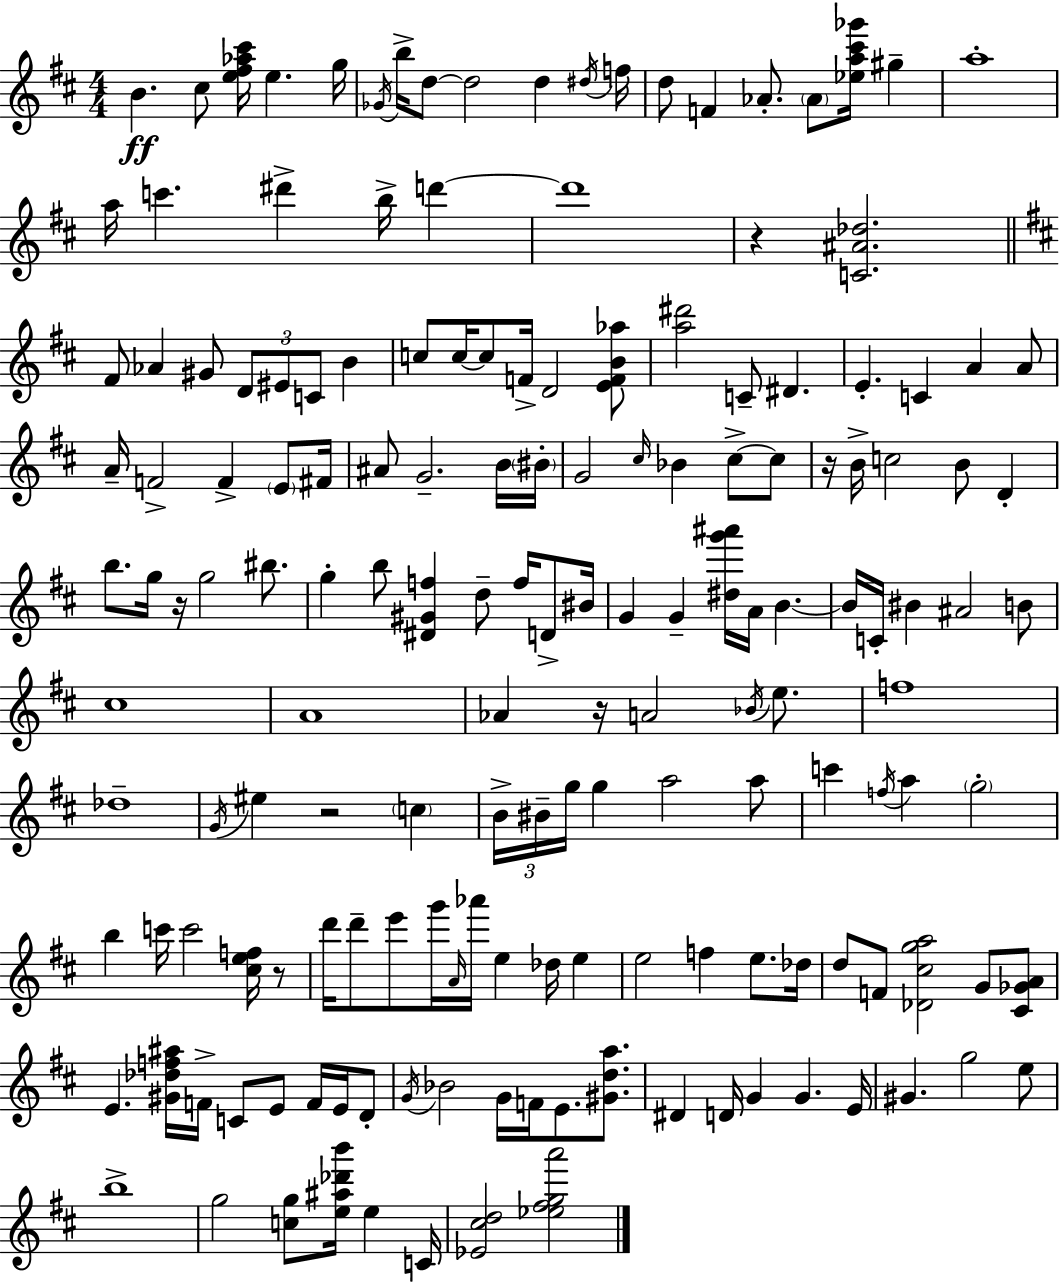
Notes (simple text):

B4/q. C#5/e [E5,F#5,Ab5,C#6]/s E5/q. G5/s {Gb4/s} B5/s D5/e D5/h D5/q {D#5/s} F5/s D5/e F4/q Ab4/e. Ab4/e [Eb5,A5,C#6,Gb6]/s G#5/q A5/w A5/s C6/q. D#6/q B5/s D6/q D6/w R/q [C4,A#4,Db5]/h. F#4/e Ab4/q G#4/e 3(D4/e E#4/e C4/e) B4/q C5/e C5/s C5/e F4/s D4/h [E4,F4,B4,Ab5]/e [A5,D#6]/h C4/e D#4/q. E4/q. C4/q A4/q A4/e A4/s F4/h F4/q E4/e F#4/s A#4/e G4/h. B4/s B#4/s G4/h {C#5/s} Bb4/q C#5/e C#5/e R/s B4/s C5/h B4/e D4/q B5/e. G5/s R/s G5/h B#5/e. G5/q B5/e [D#4,G#4,F5]/q D5/e F5/s D4/e B#4/s G4/q G4/q [D#5,G6,A#6]/s A4/s B4/q. B4/s C4/s B#4/q A#4/h B4/e C#5/w A4/w Ab4/q R/s A4/h {Bb4/s} E5/e. F5/w Db5/w {G4/s} E#5/q R/h C5/q 3(B4/s B#4/s G5/s) G5/q A5/h A5/e C6/q {F5/s} A5/q G5/h B5/q C6/s C6/h [C#5,E5,F5]/s R/e D6/s D6/e E6/e G6/s {A4/s} Ab6/s E5/q Db5/s E5/q E5/h F5/q E5/e. Db5/s D5/e F4/e [Db4,C#5,G5,A5]/h G4/e [C#4,Gb4,A4]/e E4/q. [G#4,Db5,F5,A#5]/s F4/s C4/e E4/e F4/s E4/s D4/e {G4/s} Bb4/h G4/s F4/s E4/e. [G#4,D5,A5]/e. D#4/q D4/s G4/q G4/q. E4/s G#4/q. G5/h E5/e B5/w G5/h [C5,G5]/e [E5,A#5,Db6,B6]/s E5/q C4/s [Eb4,C#5,D5]/h [Eb5,F#5,G5,A6]/h